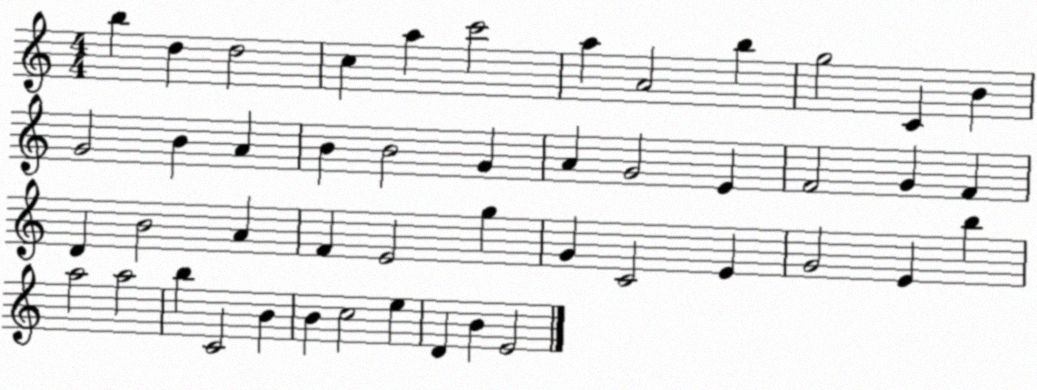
X:1
T:
M:4/4
L:1/8
K:C
b2 d2 d4 | c2 a2 c'4 | a2 A4 b2 | g4 C2 B2 |
G4 B2 A2 | B2 B4 G2 | A2 G4 E2 | F4 G2 F2 |
D2 B4 A2 | F2 E4 g2 | G2 C4 E2 | G4 E2 b2 |
a4 a4 | b2 C4 B2 | B2 c4 e2 | D2 B2 E4 |]